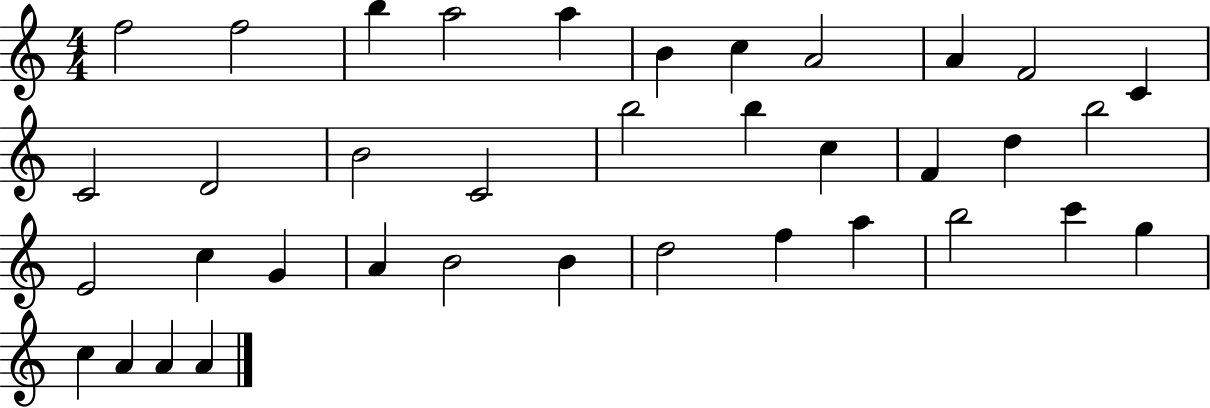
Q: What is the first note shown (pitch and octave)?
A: F5